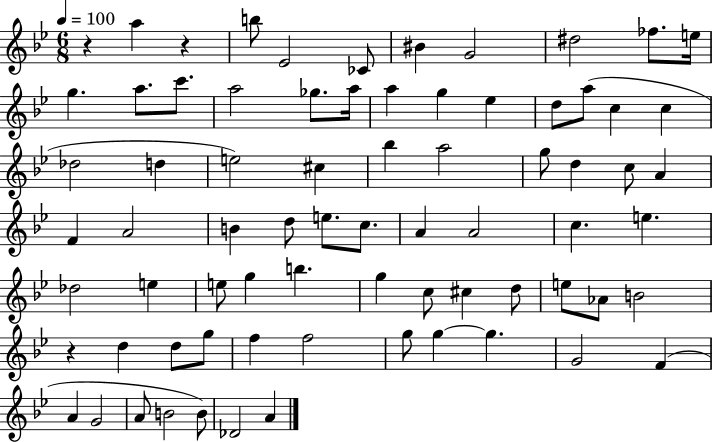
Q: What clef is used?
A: treble